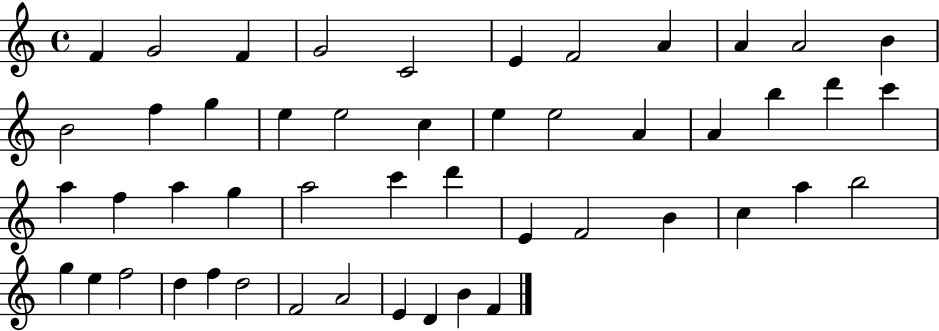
X:1
T:
M:C
L:1/8
K:C
F2 G4 F2 | G4 C4 | E2 F4 A2 | A2 A4 B2 |
B4 f2 g2 | e2 e4 c2 | e2 e4 A2 | A2 b2 d'2 c'2 |
a2 f2 a2 g2 | a4 c'2 d'2 | E2 F4 B2 | c2 a2 b4 |
g2 e2 f4 | d2 f2 d4 | F4 A4 | E2 D2 B2 F2 |]